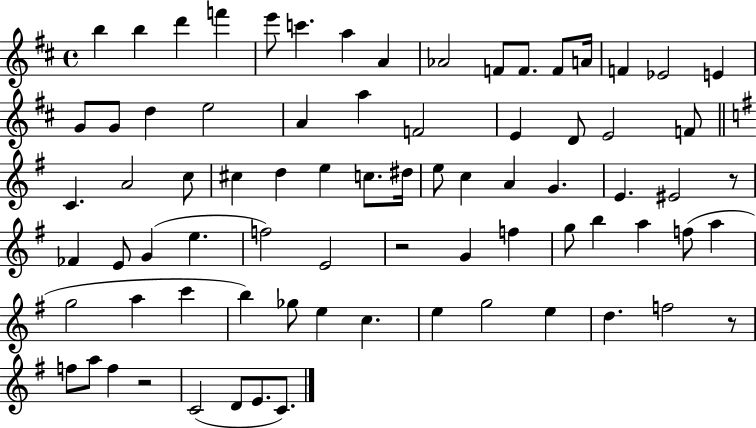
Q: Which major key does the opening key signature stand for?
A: D major